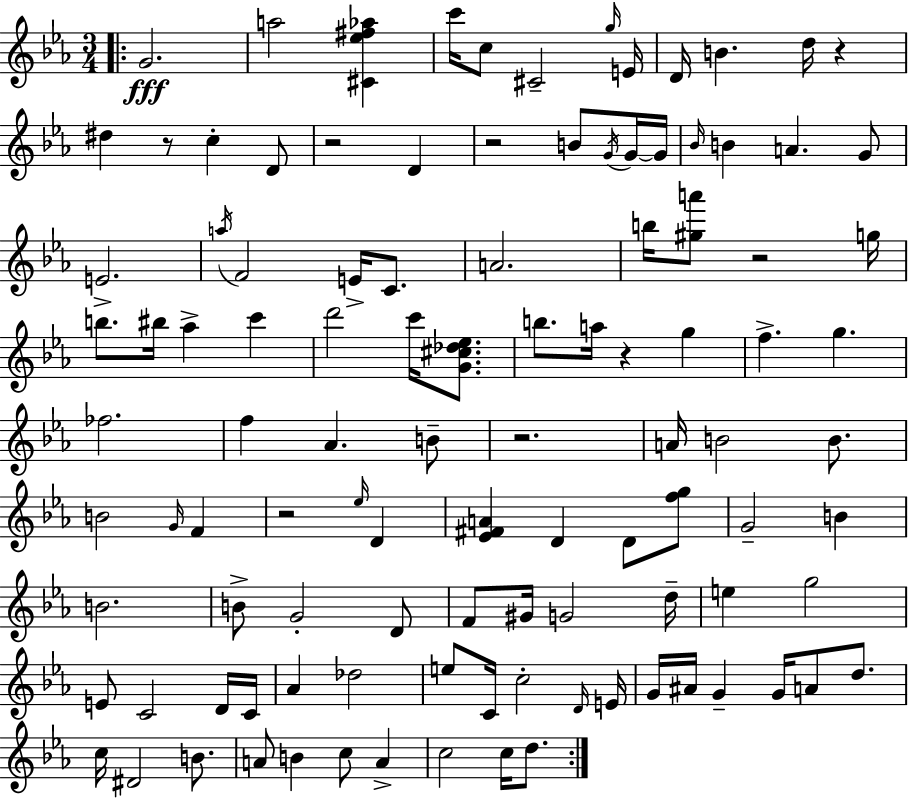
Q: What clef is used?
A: treble